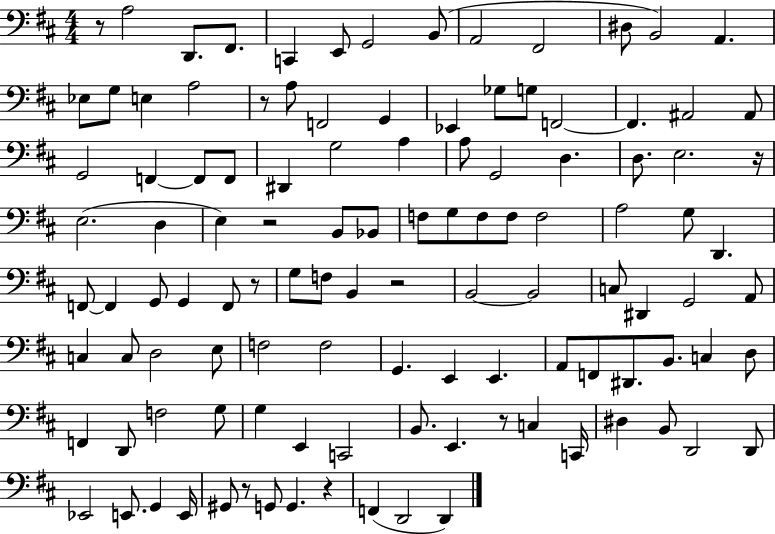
X:1
T:
M:4/4
L:1/8
K:D clef=bass
z A,4 D,,3/2 F,,3/2 | =C,,2 E,, G,,4 (B,, | A,,4 F,,4 | ^D, B,,4) A,,3 |
_E, G, =E,2 A,4 | z A, =F,,4 G,,2 | _E,,2 _G, =G, =F,,4- | =F,,3 ^A,,4 ^A,, |
G,,4 =F,,2- =F,, =F,, | ^D,,2 G,4 A,2 | A, G,,4 D,3 | D,3/2 E,6 z/2 |
(E,6 D,2 | E,2) z4 B,, _B,, | =F, G, =F, =F, =F,4 | A,4 G, D,,3 |
=F,,- =F,,2 G,, G,,2 =F,, z | G, =F, B,,2 z4 | B,,4- B,,4 | =C, ^D,,2 G,,4 A,, |
=C,2 =C, D,4 E, | =F,4 =F,4 | G,,3 E,,2 E,,3 | A,, =F,, ^D,,3/2 B,,3/2 =C,2 =D, |
=F,,2 D,, =F,4 G, | G,2 E,,2 =C,,4 | B,,3/2 E,,3 z =C,2 =C,,/2 | ^D,2 B,, =D,,4 =D,, |
_E,,4 =E,,3/2 G,,2 =E,,/2 | ^G,, z =G,, =G,,3 z2 | (=F,,2 D,,4 D,,2) |]